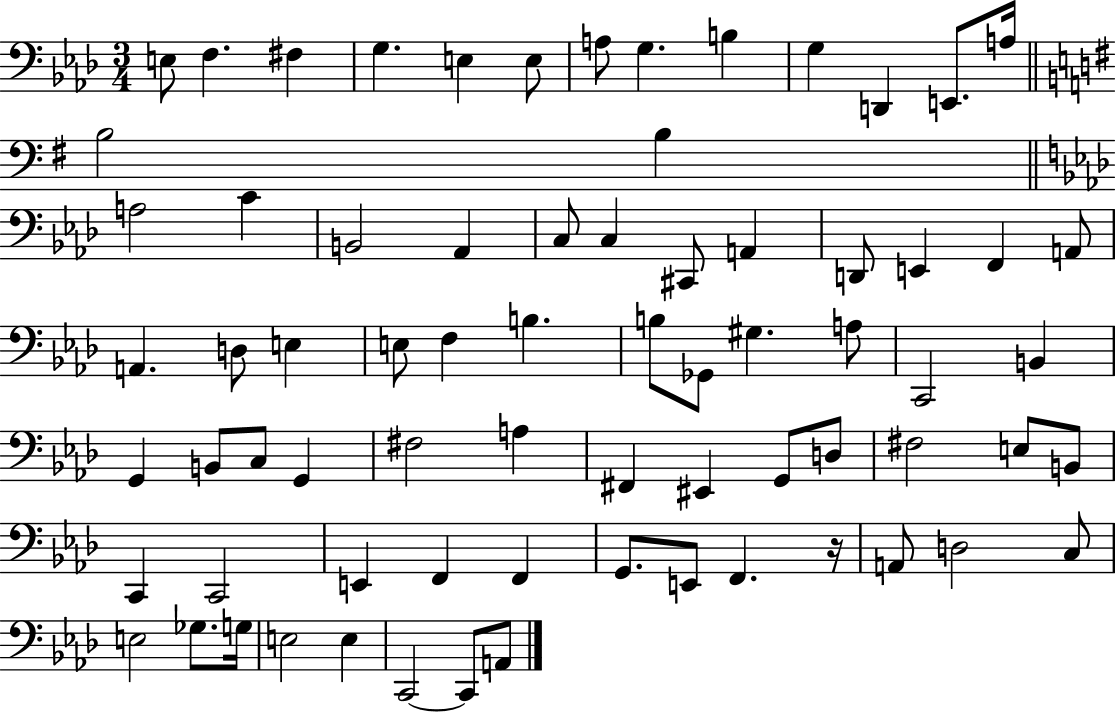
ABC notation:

X:1
T:
M:3/4
L:1/8
K:Ab clef=bass
=E, F,3 ^F,2 | G,3 =E,2 =E, | =A, G,3 =B,2 | G,2 =D,,2 =E,,3/2 =A,/2 ||
K:Em clef=bass
B,4 B,2 ||
K:Ab clef=bass
=A,4 C2 | =B,,4 A,,2 | C, C,2 ^C,, =A,,2 | =D,, =E,,2 F,,2 =A,, |
=A,,3 =D, =E,2 | =E, F,2 =B,3 | =B, _G,, ^G,3 =A, | C,,4 =B,,2 |
G,,2 =B,, C, G,,2 | ^F,4 =A,2 | ^F,,2 ^E,,2 G,, =D, | ^F,4 =E, =B,, |
C,,2 C,,4 | =E,,2 F,,2 F,,2 | G,,3/2 =E,, F,,3 z/2 | =A,, =D,4 C, |
=E,4 _G,3/2 =G,/2 | =E,4 =E,2 | C,,4- C,, =A,, |]